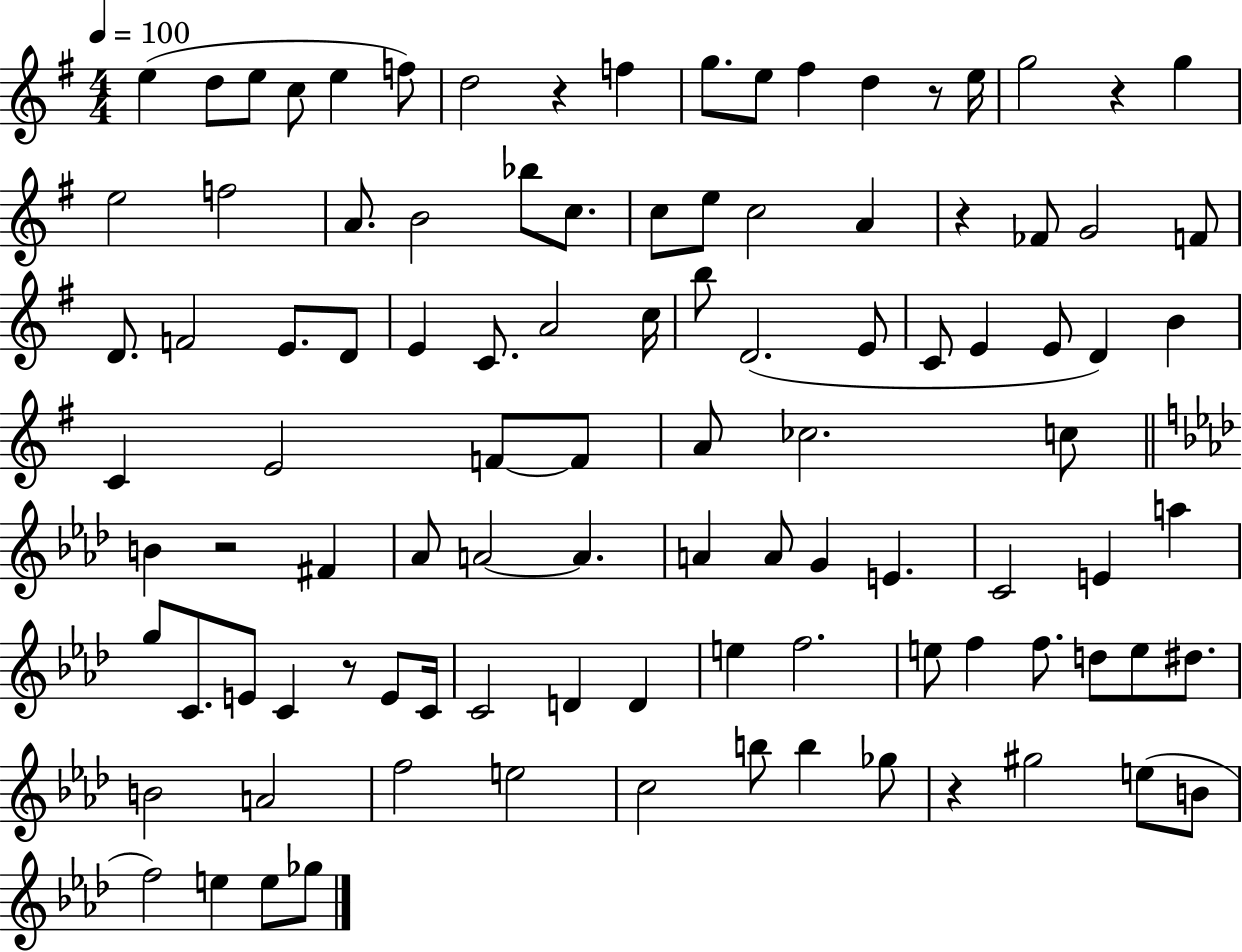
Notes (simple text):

E5/q D5/e E5/e C5/e E5/q F5/e D5/h R/q F5/q G5/e. E5/e F#5/q D5/q R/e E5/s G5/h R/q G5/q E5/h F5/h A4/e. B4/h Bb5/e C5/e. C5/e E5/e C5/h A4/q R/q Fb4/e G4/h F4/e D4/e. F4/h E4/e. D4/e E4/q C4/e. A4/h C5/s B5/e D4/h. E4/e C4/e E4/q E4/e D4/q B4/q C4/q E4/h F4/e F4/e A4/e Cb5/h. C5/e B4/q R/h F#4/q Ab4/e A4/h A4/q. A4/q A4/e G4/q E4/q. C4/h E4/q A5/q G5/e C4/e. E4/e C4/q R/e E4/e C4/s C4/h D4/q D4/q E5/q F5/h. E5/e F5/q F5/e. D5/e E5/e D#5/e. B4/h A4/h F5/h E5/h C5/h B5/e B5/q Gb5/e R/q G#5/h E5/e B4/e F5/h E5/q E5/e Gb5/e